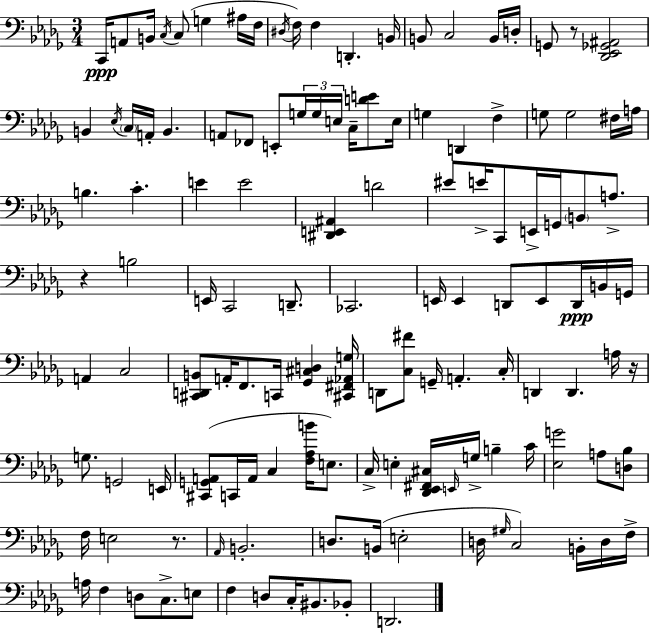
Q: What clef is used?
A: bass